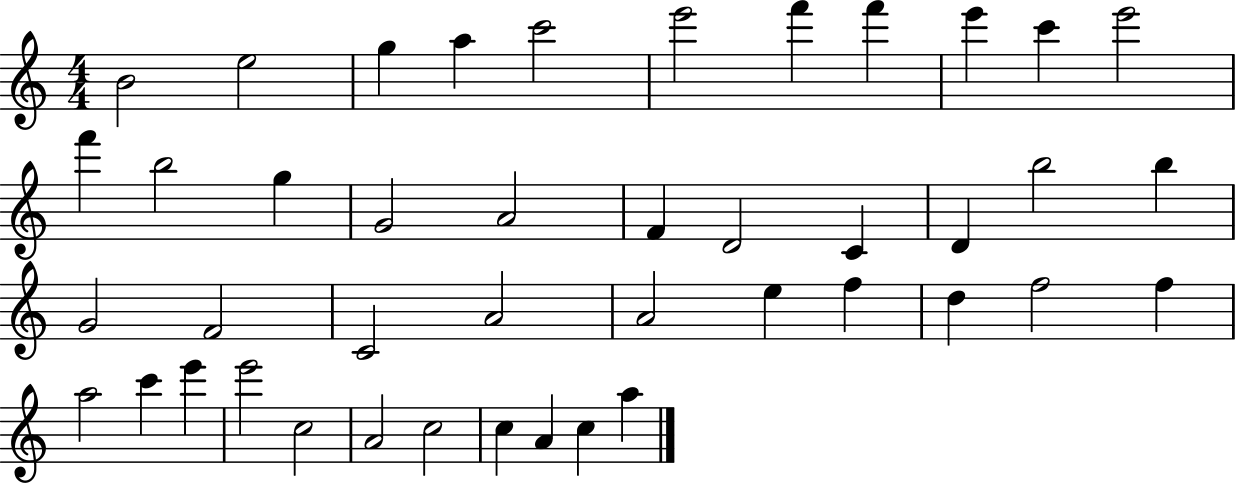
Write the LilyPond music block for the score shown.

{
  \clef treble
  \numericTimeSignature
  \time 4/4
  \key c \major
  b'2 e''2 | g''4 a''4 c'''2 | e'''2 f'''4 f'''4 | e'''4 c'''4 e'''2 | \break f'''4 b''2 g''4 | g'2 a'2 | f'4 d'2 c'4 | d'4 b''2 b''4 | \break g'2 f'2 | c'2 a'2 | a'2 e''4 f''4 | d''4 f''2 f''4 | \break a''2 c'''4 e'''4 | e'''2 c''2 | a'2 c''2 | c''4 a'4 c''4 a''4 | \break \bar "|."
}